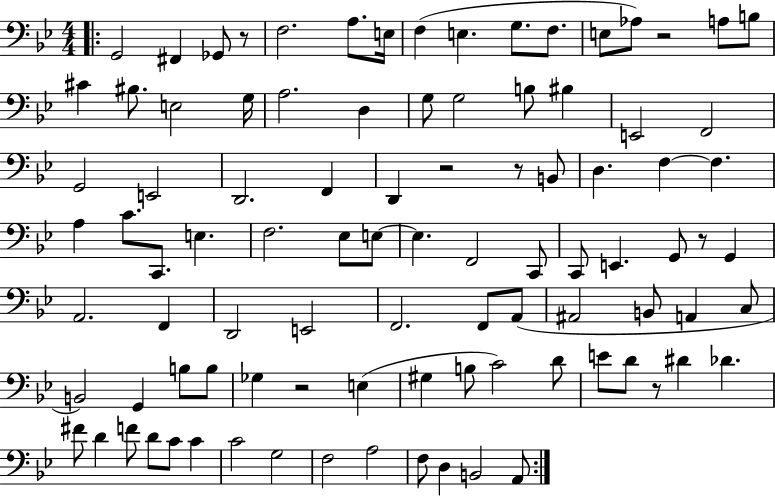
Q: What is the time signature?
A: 4/4